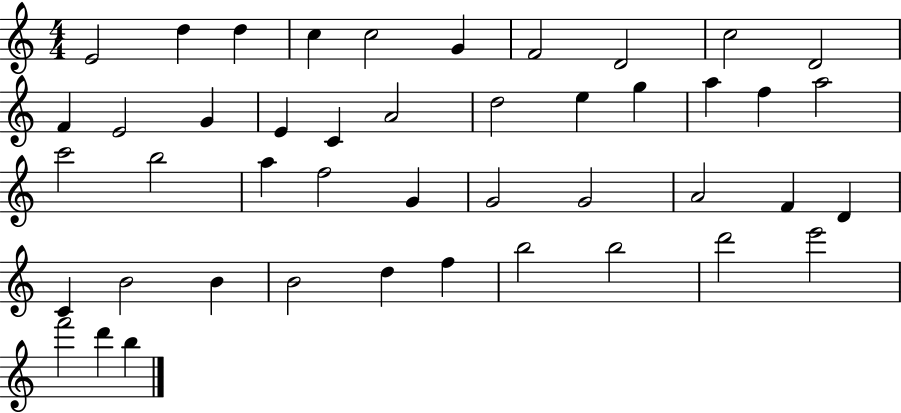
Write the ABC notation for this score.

X:1
T:
M:4/4
L:1/8
K:C
E4 d2 d2 | c2 c4 G2 | F4 D4 | c4 D4 |
F2 E4 G2 | E2 C2 A4 | d4 e2 g2 | a2 f2 a4 |
c'4 b4 | a2 f4 G2 | G4 G4 | A4 F2 D2 |
C2 B4 B2 | B4 d2 f2 | b4 b4 | d'4 e'4 |
f'4 d'2 b2 |]